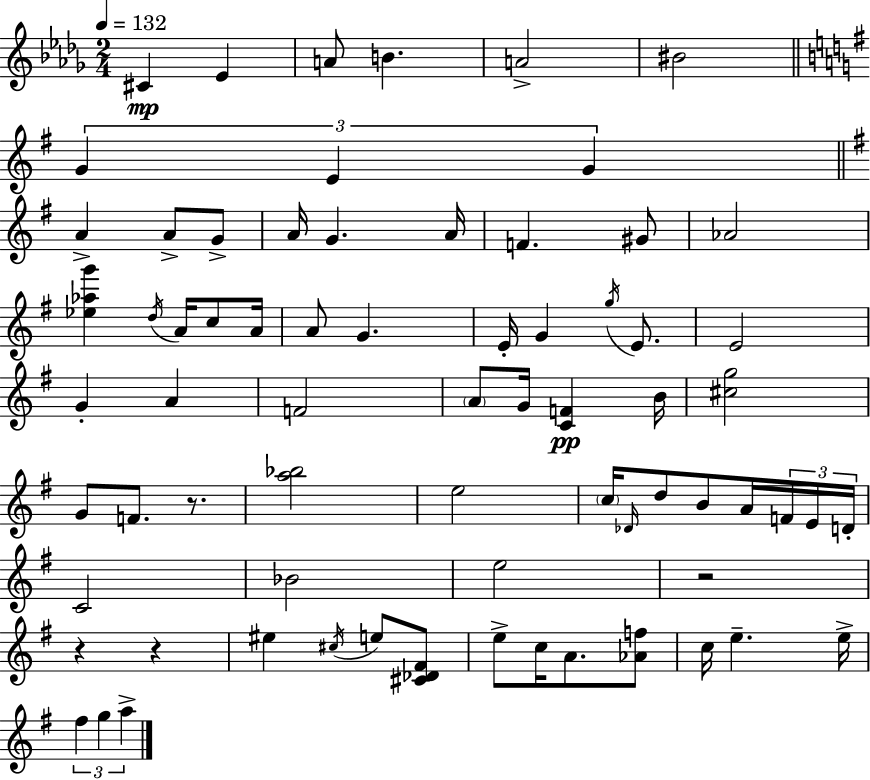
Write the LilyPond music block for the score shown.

{
  \clef treble
  \numericTimeSignature
  \time 2/4
  \key bes \minor
  \tempo 4 = 132
  cis'4\mp ees'4 | a'8 b'4. | a'2-> | bis'2 | \break \bar "||" \break \key g \major \tuplet 3/2 { g'4 e'4 g'4 } | \bar "||" \break \key g \major a'4-> a'8-> g'8-> | a'16 g'4. a'16 | f'4. gis'8 | aes'2 | \break <ees'' aes'' g'''>4 \acciaccatura { d''16 } a'16 c''8 a'16 | a'8 g'4. | e'16-. g'4 \acciaccatura { g''16 } e'8. | e'2 | \break g'4-. a'4 | f'2 | \parenthesize a'8 g'16 <c' f'>4\pp b'16 | <cis'' g''>2 | \break g'8 f'8. r8. | <a'' bes''>2 | e''2 | \parenthesize c''16 \grace { des'16 } d''8 b'8 a'16 \tuplet 3/2 { f'16 e'16 d'16-. } | \break c'2 | bes'2 | e''2 | r2 | \break r4 r4 | eis''4 \acciaccatura { cis''16 } e''8 <cis' des' fis'>8 | e''8-> c''16 a'8. <aes' f''>8 | c''16 e''4.-- e''16-> | \break \tuplet 3/2 { fis''4 g''4 a''4-> } | \bar "|."
}